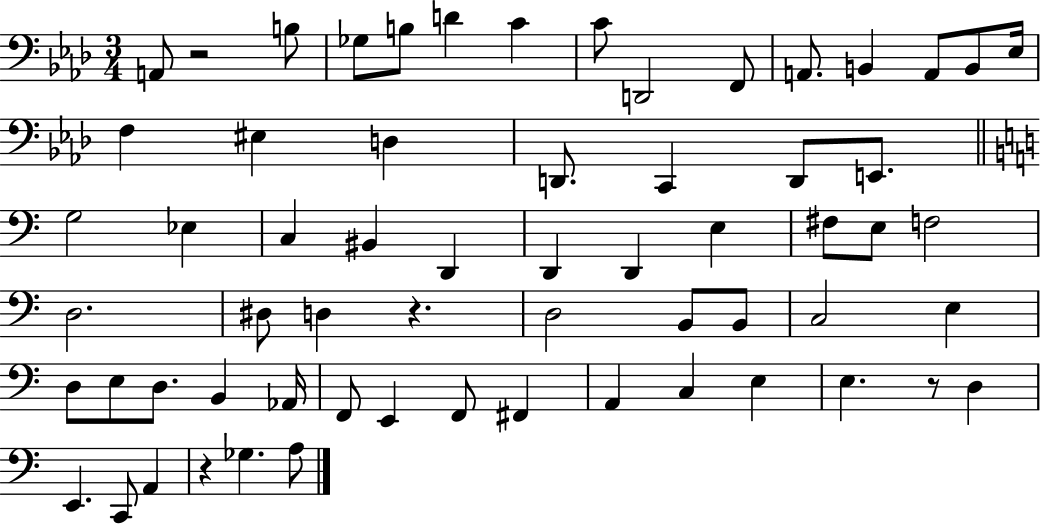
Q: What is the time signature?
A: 3/4